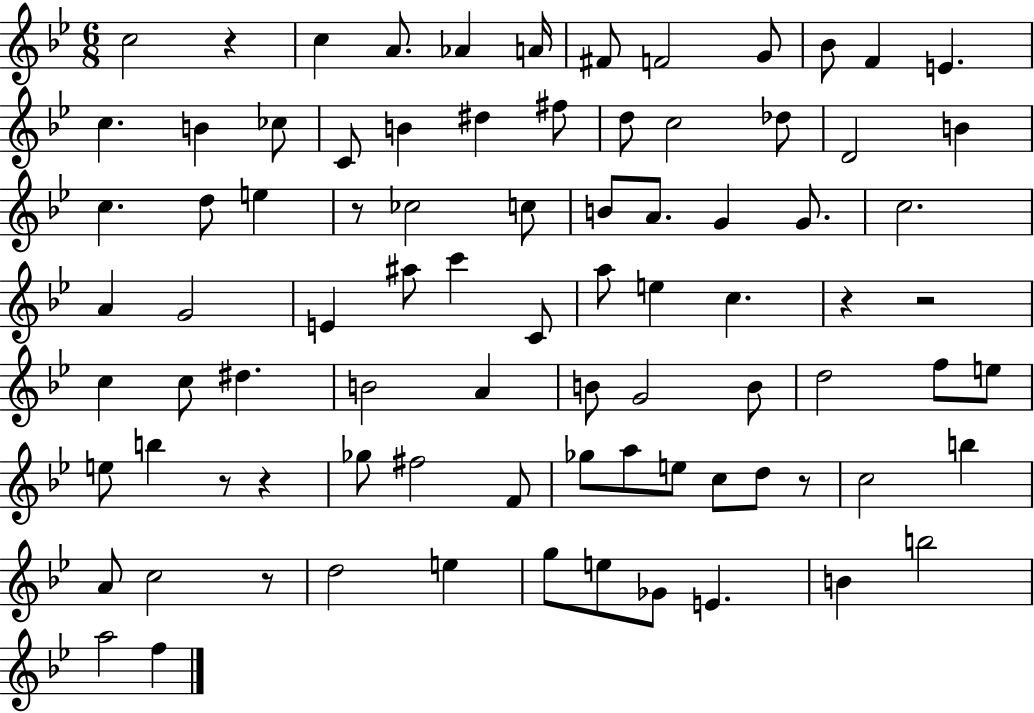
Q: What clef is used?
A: treble